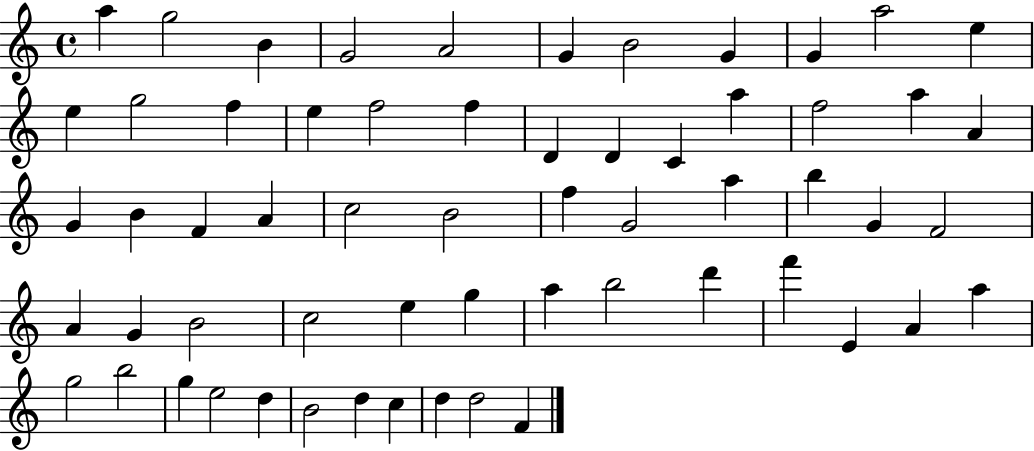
A5/q G5/h B4/q G4/h A4/h G4/q B4/h G4/q G4/q A5/h E5/q E5/q G5/h F5/q E5/q F5/h F5/q D4/q D4/q C4/q A5/q F5/h A5/q A4/q G4/q B4/q F4/q A4/q C5/h B4/h F5/q G4/h A5/q B5/q G4/q F4/h A4/q G4/q B4/h C5/h E5/q G5/q A5/q B5/h D6/q F6/q E4/q A4/q A5/q G5/h B5/h G5/q E5/h D5/q B4/h D5/q C5/q D5/q D5/h F4/q